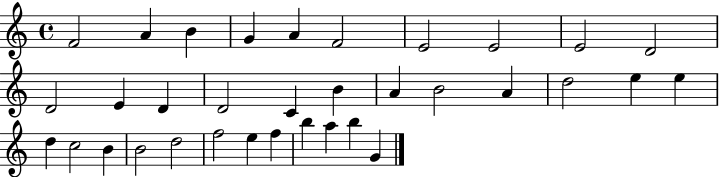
{
  \clef treble
  \time 4/4
  \defaultTimeSignature
  \key c \major
  f'2 a'4 b'4 | g'4 a'4 f'2 | e'2 e'2 | e'2 d'2 | \break d'2 e'4 d'4 | d'2 c'4 b'4 | a'4 b'2 a'4 | d''2 e''4 e''4 | \break d''4 c''2 b'4 | b'2 d''2 | f''2 e''4 f''4 | b''4 a''4 b''4 g'4 | \break \bar "|."
}